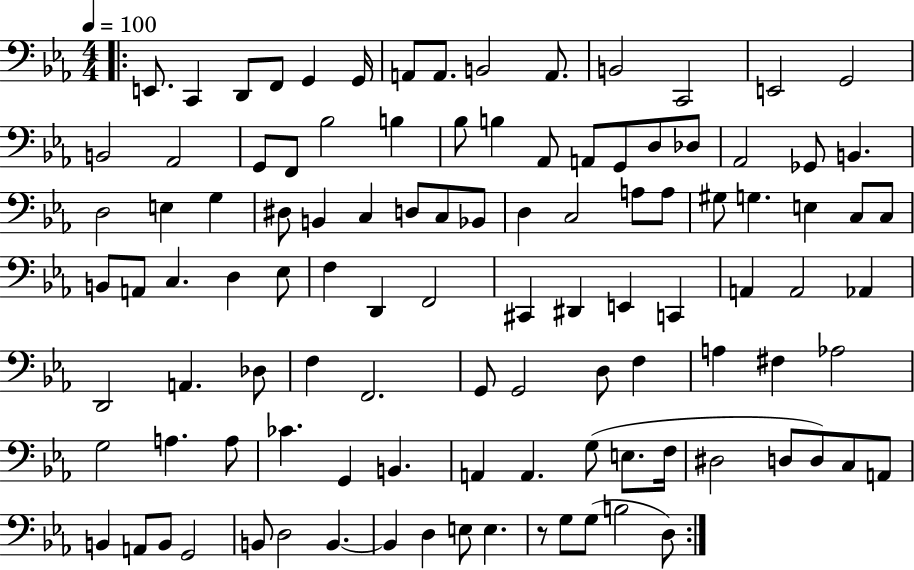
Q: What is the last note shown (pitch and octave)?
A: D3